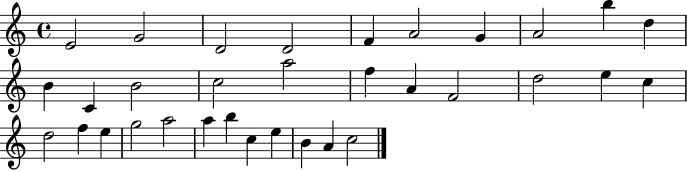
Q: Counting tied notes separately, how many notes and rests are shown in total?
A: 33